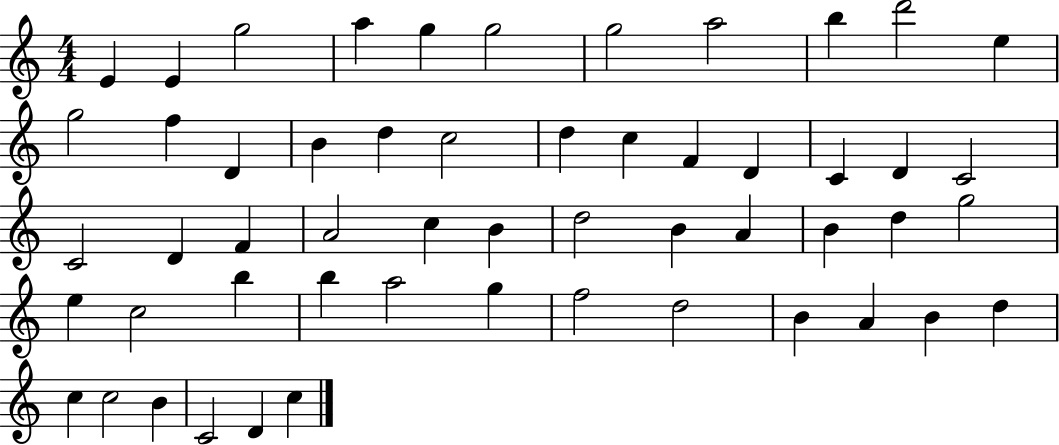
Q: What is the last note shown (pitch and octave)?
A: C5